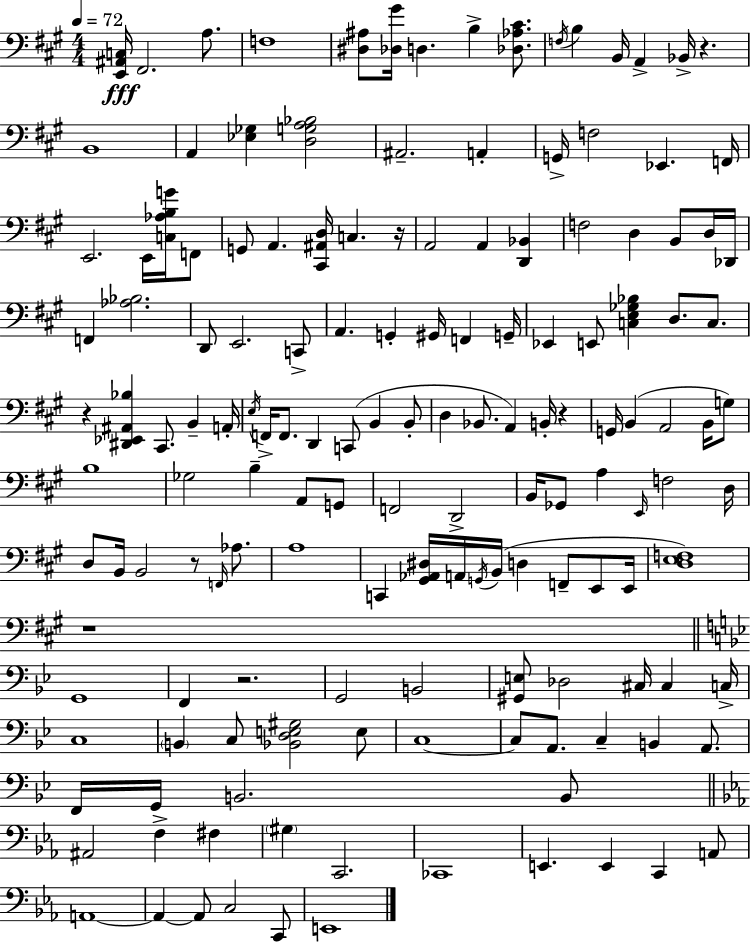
[E2,A#2,C3]/s F#2/h. A3/e. F3/w [D#3,A#3]/e [Db3,G#4]/s D3/q. B3/q [Db3,Ab3,C#4]/e. {F3/s} B3/q B2/s A2/q Bb2/s R/q. B2/w A2/q [Eb3,Gb3]/q [D3,G3,A3,Bb3]/h A#2/h. A2/q G2/s F3/h Eb2/q. F2/s E2/h. E2/s [C3,Ab3,B3,G4]/s F2/e G2/e A2/q. [C#2,A#2,D3]/s C3/q. R/s A2/h A2/q [D2,Bb2]/q F3/h D3/q B2/e D3/s Db2/s F2/q [Ab3,Bb3]/h. D2/e E2/h. C2/e A2/q. G2/q G#2/s F2/q G2/s Eb2/q E2/e [C3,E3,Gb3,Bb3]/q D3/e. C3/e. R/q [D#2,Eb2,A#2,Bb3]/q C#2/e. B2/q A2/s {E3/s} F2/s F2/e. D2/q C2/e B2/q B2/e D3/q Bb2/e. A2/q B2/s R/q G2/s B2/q A2/h B2/s G3/e B3/w Gb3/h B3/q A2/e G2/e F2/h D2/h B2/s Gb2/e A3/q {E2/s} F3/h D3/s D3/e B2/s B2/h R/e {F2/s} Ab3/e. A3/w C2/q [G#2,Ab2,D#3]/s A2/s {G2/s} B2/s D3/q F2/e E2/e E2/s [D3,E3,F3]/w R/w G2/w F2/q R/h. G2/h B2/h [G#2,E3]/e Db3/h C#3/s C#3/q C3/s C3/w B2/q C3/e [Bb2,D3,E3,G#3]/h E3/e C3/w C3/e A2/e. C3/q B2/q A2/e. F2/s G2/s B2/h. B2/e A#2/h F3/q F#3/q G#3/q C2/h. Cb2/w E2/q. E2/q C2/q A2/e A2/w A2/q A2/e C3/h C2/e E2/w